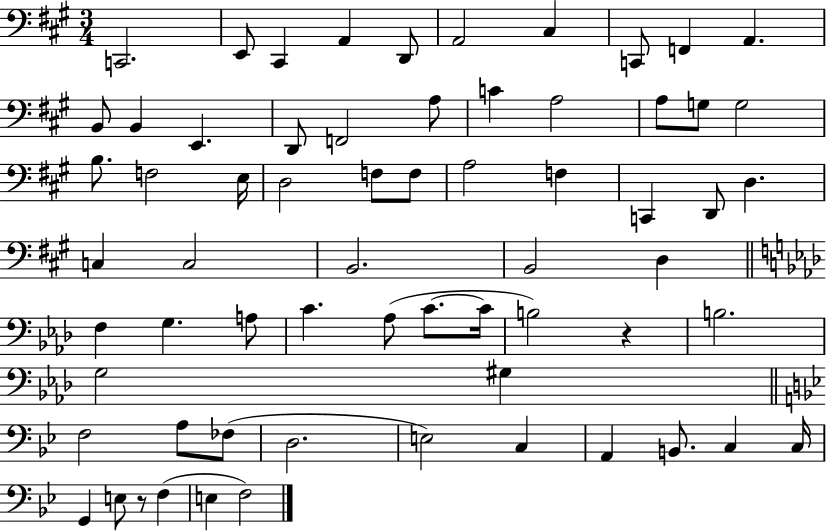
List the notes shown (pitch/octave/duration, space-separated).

C2/h. E2/e C#2/q A2/q D2/e A2/h C#3/q C2/e F2/q A2/q. B2/e B2/q E2/q. D2/e F2/h A3/e C4/q A3/h A3/e G3/e G3/h B3/e. F3/h E3/s D3/h F3/e F3/e A3/h F3/q C2/q D2/e D3/q. C3/q C3/h B2/h. B2/h D3/q F3/q G3/q. A3/e C4/q. Ab3/e C4/e. C4/s B3/h R/q B3/h. G3/h G#3/q F3/h A3/e Fb3/e D3/h. E3/h C3/q A2/q B2/e. C3/q C3/s G2/q E3/e R/e F3/q E3/q F3/h